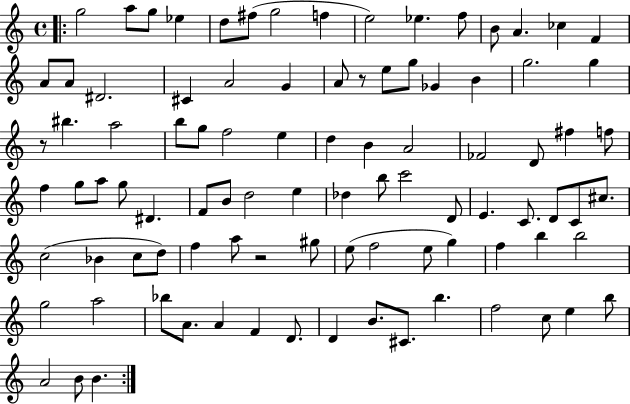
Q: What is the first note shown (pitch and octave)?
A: G5